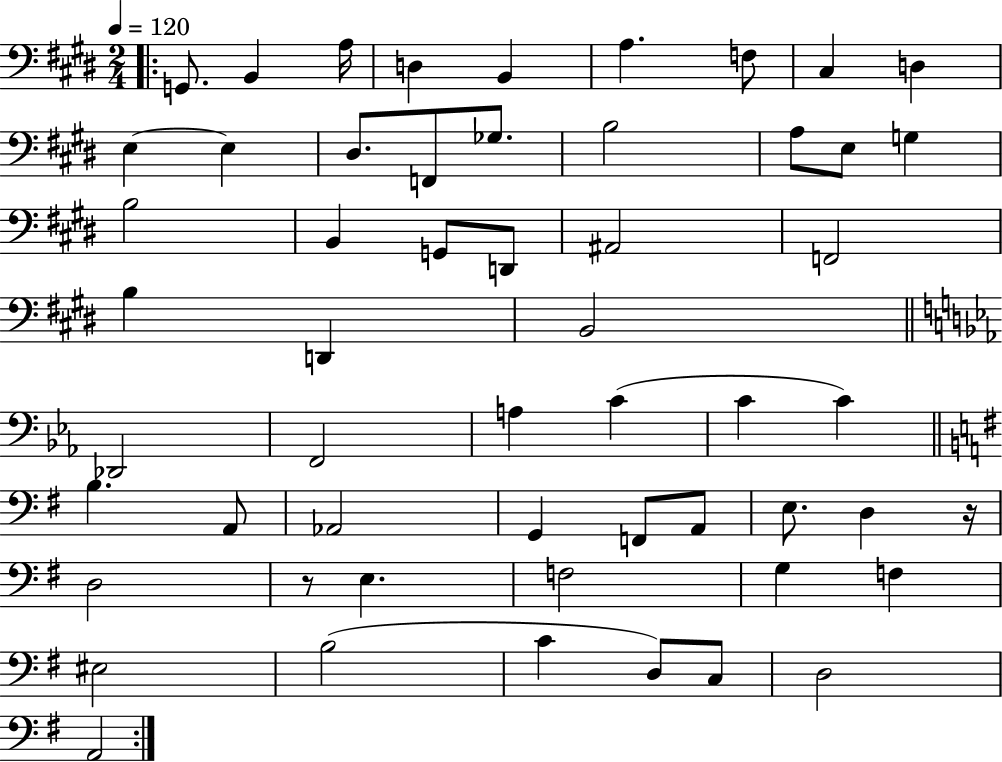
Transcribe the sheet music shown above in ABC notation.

X:1
T:
M:2/4
L:1/8
Q:1/4=120
K:E clef=bass
|: =G,,3/2 B,,2 A,/2 | =D,2 B,,2 | A,3 =F, | C,2 =D,2 |
E,2- E,2 | D,3/2 =F,, _G,3/2 | B,4 | A, E, =G,2 |
B,4 | B,,2 =G,, =D,, | ^A,,4 | =F,,4 |
B,2 =D,,2 | B,,4 ||
K:Cm clef=bass
_D,,4 | F,,4 | =A,2 (C2 | C2 C2) ||
K:Em clef=bass
B,3 A,, | _A,,4 | G,,2 =F,, A,, | E,3/2 D,2 z/2 |
D,4 | z E,3 | =F,4 | G,2 =F,2 |
^E,4 | (B,4 | C2 D,) C, | D,4 |
A,,4 :|